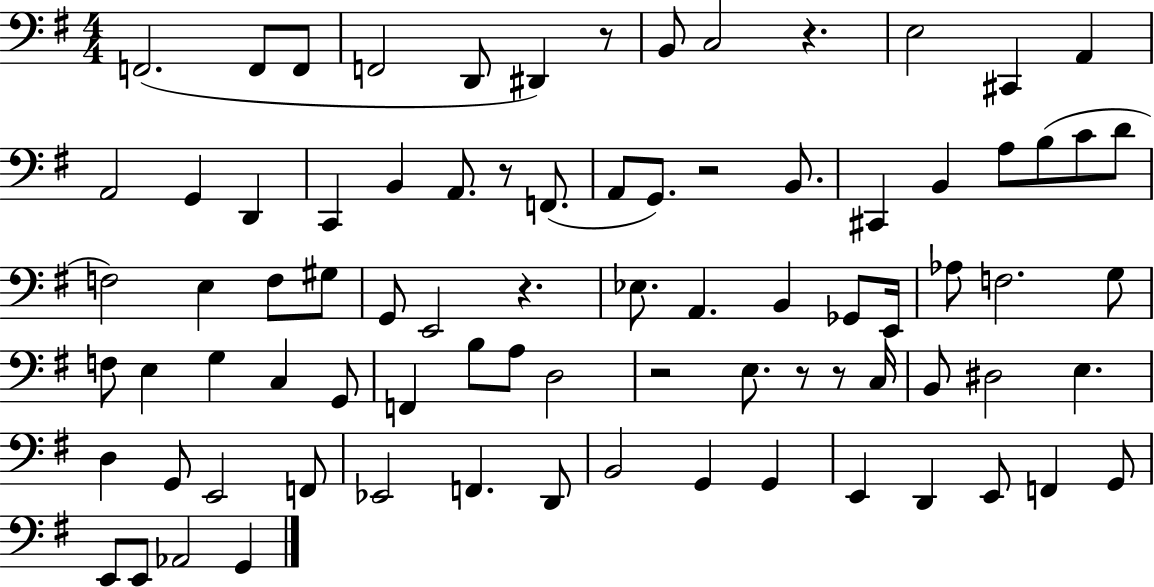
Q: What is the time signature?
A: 4/4